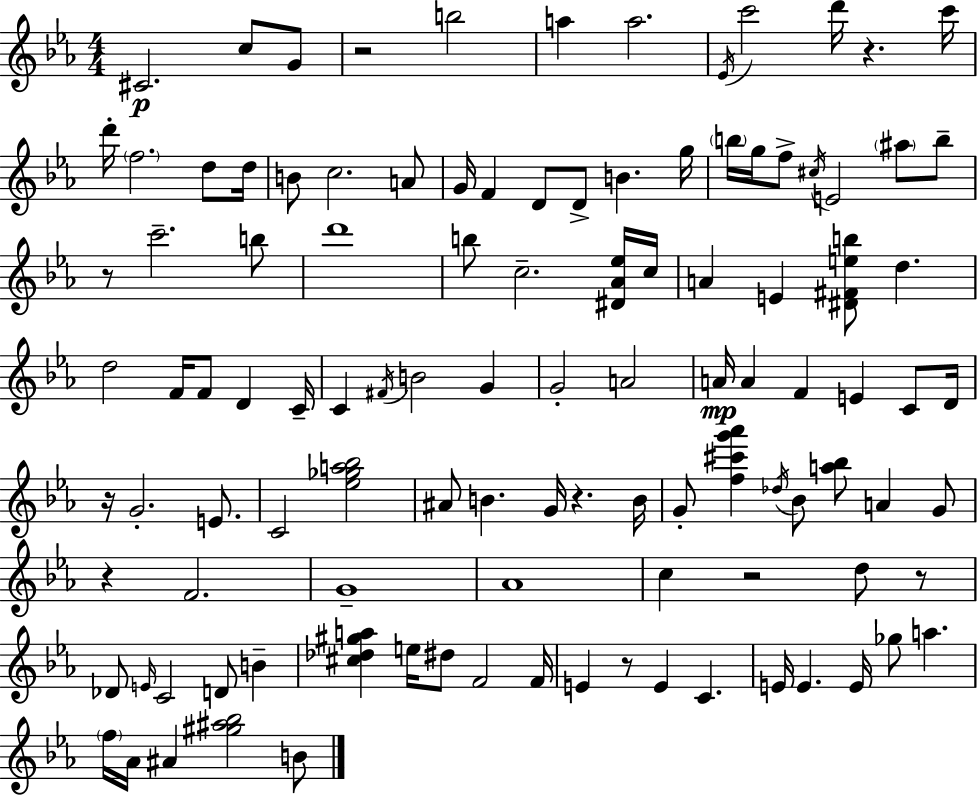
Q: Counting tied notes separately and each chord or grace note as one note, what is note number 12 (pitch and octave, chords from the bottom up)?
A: F5